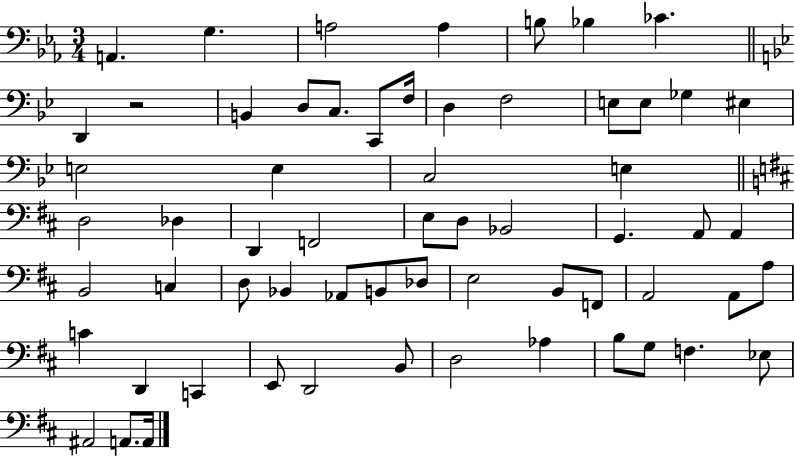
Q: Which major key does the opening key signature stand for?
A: Eb major